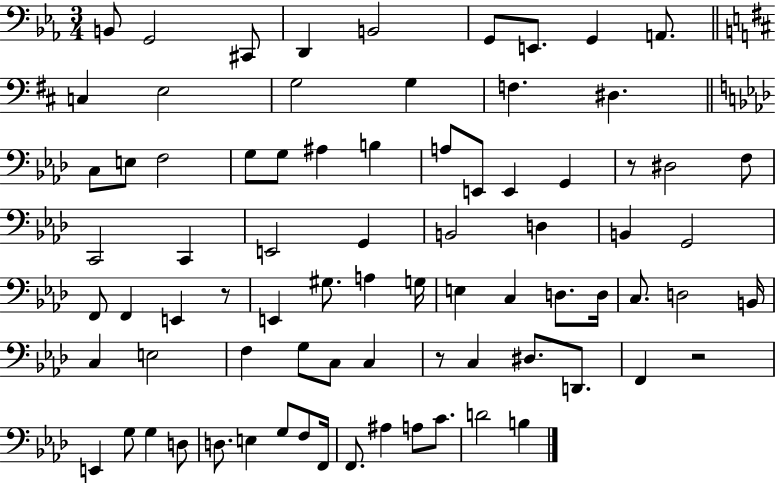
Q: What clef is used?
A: bass